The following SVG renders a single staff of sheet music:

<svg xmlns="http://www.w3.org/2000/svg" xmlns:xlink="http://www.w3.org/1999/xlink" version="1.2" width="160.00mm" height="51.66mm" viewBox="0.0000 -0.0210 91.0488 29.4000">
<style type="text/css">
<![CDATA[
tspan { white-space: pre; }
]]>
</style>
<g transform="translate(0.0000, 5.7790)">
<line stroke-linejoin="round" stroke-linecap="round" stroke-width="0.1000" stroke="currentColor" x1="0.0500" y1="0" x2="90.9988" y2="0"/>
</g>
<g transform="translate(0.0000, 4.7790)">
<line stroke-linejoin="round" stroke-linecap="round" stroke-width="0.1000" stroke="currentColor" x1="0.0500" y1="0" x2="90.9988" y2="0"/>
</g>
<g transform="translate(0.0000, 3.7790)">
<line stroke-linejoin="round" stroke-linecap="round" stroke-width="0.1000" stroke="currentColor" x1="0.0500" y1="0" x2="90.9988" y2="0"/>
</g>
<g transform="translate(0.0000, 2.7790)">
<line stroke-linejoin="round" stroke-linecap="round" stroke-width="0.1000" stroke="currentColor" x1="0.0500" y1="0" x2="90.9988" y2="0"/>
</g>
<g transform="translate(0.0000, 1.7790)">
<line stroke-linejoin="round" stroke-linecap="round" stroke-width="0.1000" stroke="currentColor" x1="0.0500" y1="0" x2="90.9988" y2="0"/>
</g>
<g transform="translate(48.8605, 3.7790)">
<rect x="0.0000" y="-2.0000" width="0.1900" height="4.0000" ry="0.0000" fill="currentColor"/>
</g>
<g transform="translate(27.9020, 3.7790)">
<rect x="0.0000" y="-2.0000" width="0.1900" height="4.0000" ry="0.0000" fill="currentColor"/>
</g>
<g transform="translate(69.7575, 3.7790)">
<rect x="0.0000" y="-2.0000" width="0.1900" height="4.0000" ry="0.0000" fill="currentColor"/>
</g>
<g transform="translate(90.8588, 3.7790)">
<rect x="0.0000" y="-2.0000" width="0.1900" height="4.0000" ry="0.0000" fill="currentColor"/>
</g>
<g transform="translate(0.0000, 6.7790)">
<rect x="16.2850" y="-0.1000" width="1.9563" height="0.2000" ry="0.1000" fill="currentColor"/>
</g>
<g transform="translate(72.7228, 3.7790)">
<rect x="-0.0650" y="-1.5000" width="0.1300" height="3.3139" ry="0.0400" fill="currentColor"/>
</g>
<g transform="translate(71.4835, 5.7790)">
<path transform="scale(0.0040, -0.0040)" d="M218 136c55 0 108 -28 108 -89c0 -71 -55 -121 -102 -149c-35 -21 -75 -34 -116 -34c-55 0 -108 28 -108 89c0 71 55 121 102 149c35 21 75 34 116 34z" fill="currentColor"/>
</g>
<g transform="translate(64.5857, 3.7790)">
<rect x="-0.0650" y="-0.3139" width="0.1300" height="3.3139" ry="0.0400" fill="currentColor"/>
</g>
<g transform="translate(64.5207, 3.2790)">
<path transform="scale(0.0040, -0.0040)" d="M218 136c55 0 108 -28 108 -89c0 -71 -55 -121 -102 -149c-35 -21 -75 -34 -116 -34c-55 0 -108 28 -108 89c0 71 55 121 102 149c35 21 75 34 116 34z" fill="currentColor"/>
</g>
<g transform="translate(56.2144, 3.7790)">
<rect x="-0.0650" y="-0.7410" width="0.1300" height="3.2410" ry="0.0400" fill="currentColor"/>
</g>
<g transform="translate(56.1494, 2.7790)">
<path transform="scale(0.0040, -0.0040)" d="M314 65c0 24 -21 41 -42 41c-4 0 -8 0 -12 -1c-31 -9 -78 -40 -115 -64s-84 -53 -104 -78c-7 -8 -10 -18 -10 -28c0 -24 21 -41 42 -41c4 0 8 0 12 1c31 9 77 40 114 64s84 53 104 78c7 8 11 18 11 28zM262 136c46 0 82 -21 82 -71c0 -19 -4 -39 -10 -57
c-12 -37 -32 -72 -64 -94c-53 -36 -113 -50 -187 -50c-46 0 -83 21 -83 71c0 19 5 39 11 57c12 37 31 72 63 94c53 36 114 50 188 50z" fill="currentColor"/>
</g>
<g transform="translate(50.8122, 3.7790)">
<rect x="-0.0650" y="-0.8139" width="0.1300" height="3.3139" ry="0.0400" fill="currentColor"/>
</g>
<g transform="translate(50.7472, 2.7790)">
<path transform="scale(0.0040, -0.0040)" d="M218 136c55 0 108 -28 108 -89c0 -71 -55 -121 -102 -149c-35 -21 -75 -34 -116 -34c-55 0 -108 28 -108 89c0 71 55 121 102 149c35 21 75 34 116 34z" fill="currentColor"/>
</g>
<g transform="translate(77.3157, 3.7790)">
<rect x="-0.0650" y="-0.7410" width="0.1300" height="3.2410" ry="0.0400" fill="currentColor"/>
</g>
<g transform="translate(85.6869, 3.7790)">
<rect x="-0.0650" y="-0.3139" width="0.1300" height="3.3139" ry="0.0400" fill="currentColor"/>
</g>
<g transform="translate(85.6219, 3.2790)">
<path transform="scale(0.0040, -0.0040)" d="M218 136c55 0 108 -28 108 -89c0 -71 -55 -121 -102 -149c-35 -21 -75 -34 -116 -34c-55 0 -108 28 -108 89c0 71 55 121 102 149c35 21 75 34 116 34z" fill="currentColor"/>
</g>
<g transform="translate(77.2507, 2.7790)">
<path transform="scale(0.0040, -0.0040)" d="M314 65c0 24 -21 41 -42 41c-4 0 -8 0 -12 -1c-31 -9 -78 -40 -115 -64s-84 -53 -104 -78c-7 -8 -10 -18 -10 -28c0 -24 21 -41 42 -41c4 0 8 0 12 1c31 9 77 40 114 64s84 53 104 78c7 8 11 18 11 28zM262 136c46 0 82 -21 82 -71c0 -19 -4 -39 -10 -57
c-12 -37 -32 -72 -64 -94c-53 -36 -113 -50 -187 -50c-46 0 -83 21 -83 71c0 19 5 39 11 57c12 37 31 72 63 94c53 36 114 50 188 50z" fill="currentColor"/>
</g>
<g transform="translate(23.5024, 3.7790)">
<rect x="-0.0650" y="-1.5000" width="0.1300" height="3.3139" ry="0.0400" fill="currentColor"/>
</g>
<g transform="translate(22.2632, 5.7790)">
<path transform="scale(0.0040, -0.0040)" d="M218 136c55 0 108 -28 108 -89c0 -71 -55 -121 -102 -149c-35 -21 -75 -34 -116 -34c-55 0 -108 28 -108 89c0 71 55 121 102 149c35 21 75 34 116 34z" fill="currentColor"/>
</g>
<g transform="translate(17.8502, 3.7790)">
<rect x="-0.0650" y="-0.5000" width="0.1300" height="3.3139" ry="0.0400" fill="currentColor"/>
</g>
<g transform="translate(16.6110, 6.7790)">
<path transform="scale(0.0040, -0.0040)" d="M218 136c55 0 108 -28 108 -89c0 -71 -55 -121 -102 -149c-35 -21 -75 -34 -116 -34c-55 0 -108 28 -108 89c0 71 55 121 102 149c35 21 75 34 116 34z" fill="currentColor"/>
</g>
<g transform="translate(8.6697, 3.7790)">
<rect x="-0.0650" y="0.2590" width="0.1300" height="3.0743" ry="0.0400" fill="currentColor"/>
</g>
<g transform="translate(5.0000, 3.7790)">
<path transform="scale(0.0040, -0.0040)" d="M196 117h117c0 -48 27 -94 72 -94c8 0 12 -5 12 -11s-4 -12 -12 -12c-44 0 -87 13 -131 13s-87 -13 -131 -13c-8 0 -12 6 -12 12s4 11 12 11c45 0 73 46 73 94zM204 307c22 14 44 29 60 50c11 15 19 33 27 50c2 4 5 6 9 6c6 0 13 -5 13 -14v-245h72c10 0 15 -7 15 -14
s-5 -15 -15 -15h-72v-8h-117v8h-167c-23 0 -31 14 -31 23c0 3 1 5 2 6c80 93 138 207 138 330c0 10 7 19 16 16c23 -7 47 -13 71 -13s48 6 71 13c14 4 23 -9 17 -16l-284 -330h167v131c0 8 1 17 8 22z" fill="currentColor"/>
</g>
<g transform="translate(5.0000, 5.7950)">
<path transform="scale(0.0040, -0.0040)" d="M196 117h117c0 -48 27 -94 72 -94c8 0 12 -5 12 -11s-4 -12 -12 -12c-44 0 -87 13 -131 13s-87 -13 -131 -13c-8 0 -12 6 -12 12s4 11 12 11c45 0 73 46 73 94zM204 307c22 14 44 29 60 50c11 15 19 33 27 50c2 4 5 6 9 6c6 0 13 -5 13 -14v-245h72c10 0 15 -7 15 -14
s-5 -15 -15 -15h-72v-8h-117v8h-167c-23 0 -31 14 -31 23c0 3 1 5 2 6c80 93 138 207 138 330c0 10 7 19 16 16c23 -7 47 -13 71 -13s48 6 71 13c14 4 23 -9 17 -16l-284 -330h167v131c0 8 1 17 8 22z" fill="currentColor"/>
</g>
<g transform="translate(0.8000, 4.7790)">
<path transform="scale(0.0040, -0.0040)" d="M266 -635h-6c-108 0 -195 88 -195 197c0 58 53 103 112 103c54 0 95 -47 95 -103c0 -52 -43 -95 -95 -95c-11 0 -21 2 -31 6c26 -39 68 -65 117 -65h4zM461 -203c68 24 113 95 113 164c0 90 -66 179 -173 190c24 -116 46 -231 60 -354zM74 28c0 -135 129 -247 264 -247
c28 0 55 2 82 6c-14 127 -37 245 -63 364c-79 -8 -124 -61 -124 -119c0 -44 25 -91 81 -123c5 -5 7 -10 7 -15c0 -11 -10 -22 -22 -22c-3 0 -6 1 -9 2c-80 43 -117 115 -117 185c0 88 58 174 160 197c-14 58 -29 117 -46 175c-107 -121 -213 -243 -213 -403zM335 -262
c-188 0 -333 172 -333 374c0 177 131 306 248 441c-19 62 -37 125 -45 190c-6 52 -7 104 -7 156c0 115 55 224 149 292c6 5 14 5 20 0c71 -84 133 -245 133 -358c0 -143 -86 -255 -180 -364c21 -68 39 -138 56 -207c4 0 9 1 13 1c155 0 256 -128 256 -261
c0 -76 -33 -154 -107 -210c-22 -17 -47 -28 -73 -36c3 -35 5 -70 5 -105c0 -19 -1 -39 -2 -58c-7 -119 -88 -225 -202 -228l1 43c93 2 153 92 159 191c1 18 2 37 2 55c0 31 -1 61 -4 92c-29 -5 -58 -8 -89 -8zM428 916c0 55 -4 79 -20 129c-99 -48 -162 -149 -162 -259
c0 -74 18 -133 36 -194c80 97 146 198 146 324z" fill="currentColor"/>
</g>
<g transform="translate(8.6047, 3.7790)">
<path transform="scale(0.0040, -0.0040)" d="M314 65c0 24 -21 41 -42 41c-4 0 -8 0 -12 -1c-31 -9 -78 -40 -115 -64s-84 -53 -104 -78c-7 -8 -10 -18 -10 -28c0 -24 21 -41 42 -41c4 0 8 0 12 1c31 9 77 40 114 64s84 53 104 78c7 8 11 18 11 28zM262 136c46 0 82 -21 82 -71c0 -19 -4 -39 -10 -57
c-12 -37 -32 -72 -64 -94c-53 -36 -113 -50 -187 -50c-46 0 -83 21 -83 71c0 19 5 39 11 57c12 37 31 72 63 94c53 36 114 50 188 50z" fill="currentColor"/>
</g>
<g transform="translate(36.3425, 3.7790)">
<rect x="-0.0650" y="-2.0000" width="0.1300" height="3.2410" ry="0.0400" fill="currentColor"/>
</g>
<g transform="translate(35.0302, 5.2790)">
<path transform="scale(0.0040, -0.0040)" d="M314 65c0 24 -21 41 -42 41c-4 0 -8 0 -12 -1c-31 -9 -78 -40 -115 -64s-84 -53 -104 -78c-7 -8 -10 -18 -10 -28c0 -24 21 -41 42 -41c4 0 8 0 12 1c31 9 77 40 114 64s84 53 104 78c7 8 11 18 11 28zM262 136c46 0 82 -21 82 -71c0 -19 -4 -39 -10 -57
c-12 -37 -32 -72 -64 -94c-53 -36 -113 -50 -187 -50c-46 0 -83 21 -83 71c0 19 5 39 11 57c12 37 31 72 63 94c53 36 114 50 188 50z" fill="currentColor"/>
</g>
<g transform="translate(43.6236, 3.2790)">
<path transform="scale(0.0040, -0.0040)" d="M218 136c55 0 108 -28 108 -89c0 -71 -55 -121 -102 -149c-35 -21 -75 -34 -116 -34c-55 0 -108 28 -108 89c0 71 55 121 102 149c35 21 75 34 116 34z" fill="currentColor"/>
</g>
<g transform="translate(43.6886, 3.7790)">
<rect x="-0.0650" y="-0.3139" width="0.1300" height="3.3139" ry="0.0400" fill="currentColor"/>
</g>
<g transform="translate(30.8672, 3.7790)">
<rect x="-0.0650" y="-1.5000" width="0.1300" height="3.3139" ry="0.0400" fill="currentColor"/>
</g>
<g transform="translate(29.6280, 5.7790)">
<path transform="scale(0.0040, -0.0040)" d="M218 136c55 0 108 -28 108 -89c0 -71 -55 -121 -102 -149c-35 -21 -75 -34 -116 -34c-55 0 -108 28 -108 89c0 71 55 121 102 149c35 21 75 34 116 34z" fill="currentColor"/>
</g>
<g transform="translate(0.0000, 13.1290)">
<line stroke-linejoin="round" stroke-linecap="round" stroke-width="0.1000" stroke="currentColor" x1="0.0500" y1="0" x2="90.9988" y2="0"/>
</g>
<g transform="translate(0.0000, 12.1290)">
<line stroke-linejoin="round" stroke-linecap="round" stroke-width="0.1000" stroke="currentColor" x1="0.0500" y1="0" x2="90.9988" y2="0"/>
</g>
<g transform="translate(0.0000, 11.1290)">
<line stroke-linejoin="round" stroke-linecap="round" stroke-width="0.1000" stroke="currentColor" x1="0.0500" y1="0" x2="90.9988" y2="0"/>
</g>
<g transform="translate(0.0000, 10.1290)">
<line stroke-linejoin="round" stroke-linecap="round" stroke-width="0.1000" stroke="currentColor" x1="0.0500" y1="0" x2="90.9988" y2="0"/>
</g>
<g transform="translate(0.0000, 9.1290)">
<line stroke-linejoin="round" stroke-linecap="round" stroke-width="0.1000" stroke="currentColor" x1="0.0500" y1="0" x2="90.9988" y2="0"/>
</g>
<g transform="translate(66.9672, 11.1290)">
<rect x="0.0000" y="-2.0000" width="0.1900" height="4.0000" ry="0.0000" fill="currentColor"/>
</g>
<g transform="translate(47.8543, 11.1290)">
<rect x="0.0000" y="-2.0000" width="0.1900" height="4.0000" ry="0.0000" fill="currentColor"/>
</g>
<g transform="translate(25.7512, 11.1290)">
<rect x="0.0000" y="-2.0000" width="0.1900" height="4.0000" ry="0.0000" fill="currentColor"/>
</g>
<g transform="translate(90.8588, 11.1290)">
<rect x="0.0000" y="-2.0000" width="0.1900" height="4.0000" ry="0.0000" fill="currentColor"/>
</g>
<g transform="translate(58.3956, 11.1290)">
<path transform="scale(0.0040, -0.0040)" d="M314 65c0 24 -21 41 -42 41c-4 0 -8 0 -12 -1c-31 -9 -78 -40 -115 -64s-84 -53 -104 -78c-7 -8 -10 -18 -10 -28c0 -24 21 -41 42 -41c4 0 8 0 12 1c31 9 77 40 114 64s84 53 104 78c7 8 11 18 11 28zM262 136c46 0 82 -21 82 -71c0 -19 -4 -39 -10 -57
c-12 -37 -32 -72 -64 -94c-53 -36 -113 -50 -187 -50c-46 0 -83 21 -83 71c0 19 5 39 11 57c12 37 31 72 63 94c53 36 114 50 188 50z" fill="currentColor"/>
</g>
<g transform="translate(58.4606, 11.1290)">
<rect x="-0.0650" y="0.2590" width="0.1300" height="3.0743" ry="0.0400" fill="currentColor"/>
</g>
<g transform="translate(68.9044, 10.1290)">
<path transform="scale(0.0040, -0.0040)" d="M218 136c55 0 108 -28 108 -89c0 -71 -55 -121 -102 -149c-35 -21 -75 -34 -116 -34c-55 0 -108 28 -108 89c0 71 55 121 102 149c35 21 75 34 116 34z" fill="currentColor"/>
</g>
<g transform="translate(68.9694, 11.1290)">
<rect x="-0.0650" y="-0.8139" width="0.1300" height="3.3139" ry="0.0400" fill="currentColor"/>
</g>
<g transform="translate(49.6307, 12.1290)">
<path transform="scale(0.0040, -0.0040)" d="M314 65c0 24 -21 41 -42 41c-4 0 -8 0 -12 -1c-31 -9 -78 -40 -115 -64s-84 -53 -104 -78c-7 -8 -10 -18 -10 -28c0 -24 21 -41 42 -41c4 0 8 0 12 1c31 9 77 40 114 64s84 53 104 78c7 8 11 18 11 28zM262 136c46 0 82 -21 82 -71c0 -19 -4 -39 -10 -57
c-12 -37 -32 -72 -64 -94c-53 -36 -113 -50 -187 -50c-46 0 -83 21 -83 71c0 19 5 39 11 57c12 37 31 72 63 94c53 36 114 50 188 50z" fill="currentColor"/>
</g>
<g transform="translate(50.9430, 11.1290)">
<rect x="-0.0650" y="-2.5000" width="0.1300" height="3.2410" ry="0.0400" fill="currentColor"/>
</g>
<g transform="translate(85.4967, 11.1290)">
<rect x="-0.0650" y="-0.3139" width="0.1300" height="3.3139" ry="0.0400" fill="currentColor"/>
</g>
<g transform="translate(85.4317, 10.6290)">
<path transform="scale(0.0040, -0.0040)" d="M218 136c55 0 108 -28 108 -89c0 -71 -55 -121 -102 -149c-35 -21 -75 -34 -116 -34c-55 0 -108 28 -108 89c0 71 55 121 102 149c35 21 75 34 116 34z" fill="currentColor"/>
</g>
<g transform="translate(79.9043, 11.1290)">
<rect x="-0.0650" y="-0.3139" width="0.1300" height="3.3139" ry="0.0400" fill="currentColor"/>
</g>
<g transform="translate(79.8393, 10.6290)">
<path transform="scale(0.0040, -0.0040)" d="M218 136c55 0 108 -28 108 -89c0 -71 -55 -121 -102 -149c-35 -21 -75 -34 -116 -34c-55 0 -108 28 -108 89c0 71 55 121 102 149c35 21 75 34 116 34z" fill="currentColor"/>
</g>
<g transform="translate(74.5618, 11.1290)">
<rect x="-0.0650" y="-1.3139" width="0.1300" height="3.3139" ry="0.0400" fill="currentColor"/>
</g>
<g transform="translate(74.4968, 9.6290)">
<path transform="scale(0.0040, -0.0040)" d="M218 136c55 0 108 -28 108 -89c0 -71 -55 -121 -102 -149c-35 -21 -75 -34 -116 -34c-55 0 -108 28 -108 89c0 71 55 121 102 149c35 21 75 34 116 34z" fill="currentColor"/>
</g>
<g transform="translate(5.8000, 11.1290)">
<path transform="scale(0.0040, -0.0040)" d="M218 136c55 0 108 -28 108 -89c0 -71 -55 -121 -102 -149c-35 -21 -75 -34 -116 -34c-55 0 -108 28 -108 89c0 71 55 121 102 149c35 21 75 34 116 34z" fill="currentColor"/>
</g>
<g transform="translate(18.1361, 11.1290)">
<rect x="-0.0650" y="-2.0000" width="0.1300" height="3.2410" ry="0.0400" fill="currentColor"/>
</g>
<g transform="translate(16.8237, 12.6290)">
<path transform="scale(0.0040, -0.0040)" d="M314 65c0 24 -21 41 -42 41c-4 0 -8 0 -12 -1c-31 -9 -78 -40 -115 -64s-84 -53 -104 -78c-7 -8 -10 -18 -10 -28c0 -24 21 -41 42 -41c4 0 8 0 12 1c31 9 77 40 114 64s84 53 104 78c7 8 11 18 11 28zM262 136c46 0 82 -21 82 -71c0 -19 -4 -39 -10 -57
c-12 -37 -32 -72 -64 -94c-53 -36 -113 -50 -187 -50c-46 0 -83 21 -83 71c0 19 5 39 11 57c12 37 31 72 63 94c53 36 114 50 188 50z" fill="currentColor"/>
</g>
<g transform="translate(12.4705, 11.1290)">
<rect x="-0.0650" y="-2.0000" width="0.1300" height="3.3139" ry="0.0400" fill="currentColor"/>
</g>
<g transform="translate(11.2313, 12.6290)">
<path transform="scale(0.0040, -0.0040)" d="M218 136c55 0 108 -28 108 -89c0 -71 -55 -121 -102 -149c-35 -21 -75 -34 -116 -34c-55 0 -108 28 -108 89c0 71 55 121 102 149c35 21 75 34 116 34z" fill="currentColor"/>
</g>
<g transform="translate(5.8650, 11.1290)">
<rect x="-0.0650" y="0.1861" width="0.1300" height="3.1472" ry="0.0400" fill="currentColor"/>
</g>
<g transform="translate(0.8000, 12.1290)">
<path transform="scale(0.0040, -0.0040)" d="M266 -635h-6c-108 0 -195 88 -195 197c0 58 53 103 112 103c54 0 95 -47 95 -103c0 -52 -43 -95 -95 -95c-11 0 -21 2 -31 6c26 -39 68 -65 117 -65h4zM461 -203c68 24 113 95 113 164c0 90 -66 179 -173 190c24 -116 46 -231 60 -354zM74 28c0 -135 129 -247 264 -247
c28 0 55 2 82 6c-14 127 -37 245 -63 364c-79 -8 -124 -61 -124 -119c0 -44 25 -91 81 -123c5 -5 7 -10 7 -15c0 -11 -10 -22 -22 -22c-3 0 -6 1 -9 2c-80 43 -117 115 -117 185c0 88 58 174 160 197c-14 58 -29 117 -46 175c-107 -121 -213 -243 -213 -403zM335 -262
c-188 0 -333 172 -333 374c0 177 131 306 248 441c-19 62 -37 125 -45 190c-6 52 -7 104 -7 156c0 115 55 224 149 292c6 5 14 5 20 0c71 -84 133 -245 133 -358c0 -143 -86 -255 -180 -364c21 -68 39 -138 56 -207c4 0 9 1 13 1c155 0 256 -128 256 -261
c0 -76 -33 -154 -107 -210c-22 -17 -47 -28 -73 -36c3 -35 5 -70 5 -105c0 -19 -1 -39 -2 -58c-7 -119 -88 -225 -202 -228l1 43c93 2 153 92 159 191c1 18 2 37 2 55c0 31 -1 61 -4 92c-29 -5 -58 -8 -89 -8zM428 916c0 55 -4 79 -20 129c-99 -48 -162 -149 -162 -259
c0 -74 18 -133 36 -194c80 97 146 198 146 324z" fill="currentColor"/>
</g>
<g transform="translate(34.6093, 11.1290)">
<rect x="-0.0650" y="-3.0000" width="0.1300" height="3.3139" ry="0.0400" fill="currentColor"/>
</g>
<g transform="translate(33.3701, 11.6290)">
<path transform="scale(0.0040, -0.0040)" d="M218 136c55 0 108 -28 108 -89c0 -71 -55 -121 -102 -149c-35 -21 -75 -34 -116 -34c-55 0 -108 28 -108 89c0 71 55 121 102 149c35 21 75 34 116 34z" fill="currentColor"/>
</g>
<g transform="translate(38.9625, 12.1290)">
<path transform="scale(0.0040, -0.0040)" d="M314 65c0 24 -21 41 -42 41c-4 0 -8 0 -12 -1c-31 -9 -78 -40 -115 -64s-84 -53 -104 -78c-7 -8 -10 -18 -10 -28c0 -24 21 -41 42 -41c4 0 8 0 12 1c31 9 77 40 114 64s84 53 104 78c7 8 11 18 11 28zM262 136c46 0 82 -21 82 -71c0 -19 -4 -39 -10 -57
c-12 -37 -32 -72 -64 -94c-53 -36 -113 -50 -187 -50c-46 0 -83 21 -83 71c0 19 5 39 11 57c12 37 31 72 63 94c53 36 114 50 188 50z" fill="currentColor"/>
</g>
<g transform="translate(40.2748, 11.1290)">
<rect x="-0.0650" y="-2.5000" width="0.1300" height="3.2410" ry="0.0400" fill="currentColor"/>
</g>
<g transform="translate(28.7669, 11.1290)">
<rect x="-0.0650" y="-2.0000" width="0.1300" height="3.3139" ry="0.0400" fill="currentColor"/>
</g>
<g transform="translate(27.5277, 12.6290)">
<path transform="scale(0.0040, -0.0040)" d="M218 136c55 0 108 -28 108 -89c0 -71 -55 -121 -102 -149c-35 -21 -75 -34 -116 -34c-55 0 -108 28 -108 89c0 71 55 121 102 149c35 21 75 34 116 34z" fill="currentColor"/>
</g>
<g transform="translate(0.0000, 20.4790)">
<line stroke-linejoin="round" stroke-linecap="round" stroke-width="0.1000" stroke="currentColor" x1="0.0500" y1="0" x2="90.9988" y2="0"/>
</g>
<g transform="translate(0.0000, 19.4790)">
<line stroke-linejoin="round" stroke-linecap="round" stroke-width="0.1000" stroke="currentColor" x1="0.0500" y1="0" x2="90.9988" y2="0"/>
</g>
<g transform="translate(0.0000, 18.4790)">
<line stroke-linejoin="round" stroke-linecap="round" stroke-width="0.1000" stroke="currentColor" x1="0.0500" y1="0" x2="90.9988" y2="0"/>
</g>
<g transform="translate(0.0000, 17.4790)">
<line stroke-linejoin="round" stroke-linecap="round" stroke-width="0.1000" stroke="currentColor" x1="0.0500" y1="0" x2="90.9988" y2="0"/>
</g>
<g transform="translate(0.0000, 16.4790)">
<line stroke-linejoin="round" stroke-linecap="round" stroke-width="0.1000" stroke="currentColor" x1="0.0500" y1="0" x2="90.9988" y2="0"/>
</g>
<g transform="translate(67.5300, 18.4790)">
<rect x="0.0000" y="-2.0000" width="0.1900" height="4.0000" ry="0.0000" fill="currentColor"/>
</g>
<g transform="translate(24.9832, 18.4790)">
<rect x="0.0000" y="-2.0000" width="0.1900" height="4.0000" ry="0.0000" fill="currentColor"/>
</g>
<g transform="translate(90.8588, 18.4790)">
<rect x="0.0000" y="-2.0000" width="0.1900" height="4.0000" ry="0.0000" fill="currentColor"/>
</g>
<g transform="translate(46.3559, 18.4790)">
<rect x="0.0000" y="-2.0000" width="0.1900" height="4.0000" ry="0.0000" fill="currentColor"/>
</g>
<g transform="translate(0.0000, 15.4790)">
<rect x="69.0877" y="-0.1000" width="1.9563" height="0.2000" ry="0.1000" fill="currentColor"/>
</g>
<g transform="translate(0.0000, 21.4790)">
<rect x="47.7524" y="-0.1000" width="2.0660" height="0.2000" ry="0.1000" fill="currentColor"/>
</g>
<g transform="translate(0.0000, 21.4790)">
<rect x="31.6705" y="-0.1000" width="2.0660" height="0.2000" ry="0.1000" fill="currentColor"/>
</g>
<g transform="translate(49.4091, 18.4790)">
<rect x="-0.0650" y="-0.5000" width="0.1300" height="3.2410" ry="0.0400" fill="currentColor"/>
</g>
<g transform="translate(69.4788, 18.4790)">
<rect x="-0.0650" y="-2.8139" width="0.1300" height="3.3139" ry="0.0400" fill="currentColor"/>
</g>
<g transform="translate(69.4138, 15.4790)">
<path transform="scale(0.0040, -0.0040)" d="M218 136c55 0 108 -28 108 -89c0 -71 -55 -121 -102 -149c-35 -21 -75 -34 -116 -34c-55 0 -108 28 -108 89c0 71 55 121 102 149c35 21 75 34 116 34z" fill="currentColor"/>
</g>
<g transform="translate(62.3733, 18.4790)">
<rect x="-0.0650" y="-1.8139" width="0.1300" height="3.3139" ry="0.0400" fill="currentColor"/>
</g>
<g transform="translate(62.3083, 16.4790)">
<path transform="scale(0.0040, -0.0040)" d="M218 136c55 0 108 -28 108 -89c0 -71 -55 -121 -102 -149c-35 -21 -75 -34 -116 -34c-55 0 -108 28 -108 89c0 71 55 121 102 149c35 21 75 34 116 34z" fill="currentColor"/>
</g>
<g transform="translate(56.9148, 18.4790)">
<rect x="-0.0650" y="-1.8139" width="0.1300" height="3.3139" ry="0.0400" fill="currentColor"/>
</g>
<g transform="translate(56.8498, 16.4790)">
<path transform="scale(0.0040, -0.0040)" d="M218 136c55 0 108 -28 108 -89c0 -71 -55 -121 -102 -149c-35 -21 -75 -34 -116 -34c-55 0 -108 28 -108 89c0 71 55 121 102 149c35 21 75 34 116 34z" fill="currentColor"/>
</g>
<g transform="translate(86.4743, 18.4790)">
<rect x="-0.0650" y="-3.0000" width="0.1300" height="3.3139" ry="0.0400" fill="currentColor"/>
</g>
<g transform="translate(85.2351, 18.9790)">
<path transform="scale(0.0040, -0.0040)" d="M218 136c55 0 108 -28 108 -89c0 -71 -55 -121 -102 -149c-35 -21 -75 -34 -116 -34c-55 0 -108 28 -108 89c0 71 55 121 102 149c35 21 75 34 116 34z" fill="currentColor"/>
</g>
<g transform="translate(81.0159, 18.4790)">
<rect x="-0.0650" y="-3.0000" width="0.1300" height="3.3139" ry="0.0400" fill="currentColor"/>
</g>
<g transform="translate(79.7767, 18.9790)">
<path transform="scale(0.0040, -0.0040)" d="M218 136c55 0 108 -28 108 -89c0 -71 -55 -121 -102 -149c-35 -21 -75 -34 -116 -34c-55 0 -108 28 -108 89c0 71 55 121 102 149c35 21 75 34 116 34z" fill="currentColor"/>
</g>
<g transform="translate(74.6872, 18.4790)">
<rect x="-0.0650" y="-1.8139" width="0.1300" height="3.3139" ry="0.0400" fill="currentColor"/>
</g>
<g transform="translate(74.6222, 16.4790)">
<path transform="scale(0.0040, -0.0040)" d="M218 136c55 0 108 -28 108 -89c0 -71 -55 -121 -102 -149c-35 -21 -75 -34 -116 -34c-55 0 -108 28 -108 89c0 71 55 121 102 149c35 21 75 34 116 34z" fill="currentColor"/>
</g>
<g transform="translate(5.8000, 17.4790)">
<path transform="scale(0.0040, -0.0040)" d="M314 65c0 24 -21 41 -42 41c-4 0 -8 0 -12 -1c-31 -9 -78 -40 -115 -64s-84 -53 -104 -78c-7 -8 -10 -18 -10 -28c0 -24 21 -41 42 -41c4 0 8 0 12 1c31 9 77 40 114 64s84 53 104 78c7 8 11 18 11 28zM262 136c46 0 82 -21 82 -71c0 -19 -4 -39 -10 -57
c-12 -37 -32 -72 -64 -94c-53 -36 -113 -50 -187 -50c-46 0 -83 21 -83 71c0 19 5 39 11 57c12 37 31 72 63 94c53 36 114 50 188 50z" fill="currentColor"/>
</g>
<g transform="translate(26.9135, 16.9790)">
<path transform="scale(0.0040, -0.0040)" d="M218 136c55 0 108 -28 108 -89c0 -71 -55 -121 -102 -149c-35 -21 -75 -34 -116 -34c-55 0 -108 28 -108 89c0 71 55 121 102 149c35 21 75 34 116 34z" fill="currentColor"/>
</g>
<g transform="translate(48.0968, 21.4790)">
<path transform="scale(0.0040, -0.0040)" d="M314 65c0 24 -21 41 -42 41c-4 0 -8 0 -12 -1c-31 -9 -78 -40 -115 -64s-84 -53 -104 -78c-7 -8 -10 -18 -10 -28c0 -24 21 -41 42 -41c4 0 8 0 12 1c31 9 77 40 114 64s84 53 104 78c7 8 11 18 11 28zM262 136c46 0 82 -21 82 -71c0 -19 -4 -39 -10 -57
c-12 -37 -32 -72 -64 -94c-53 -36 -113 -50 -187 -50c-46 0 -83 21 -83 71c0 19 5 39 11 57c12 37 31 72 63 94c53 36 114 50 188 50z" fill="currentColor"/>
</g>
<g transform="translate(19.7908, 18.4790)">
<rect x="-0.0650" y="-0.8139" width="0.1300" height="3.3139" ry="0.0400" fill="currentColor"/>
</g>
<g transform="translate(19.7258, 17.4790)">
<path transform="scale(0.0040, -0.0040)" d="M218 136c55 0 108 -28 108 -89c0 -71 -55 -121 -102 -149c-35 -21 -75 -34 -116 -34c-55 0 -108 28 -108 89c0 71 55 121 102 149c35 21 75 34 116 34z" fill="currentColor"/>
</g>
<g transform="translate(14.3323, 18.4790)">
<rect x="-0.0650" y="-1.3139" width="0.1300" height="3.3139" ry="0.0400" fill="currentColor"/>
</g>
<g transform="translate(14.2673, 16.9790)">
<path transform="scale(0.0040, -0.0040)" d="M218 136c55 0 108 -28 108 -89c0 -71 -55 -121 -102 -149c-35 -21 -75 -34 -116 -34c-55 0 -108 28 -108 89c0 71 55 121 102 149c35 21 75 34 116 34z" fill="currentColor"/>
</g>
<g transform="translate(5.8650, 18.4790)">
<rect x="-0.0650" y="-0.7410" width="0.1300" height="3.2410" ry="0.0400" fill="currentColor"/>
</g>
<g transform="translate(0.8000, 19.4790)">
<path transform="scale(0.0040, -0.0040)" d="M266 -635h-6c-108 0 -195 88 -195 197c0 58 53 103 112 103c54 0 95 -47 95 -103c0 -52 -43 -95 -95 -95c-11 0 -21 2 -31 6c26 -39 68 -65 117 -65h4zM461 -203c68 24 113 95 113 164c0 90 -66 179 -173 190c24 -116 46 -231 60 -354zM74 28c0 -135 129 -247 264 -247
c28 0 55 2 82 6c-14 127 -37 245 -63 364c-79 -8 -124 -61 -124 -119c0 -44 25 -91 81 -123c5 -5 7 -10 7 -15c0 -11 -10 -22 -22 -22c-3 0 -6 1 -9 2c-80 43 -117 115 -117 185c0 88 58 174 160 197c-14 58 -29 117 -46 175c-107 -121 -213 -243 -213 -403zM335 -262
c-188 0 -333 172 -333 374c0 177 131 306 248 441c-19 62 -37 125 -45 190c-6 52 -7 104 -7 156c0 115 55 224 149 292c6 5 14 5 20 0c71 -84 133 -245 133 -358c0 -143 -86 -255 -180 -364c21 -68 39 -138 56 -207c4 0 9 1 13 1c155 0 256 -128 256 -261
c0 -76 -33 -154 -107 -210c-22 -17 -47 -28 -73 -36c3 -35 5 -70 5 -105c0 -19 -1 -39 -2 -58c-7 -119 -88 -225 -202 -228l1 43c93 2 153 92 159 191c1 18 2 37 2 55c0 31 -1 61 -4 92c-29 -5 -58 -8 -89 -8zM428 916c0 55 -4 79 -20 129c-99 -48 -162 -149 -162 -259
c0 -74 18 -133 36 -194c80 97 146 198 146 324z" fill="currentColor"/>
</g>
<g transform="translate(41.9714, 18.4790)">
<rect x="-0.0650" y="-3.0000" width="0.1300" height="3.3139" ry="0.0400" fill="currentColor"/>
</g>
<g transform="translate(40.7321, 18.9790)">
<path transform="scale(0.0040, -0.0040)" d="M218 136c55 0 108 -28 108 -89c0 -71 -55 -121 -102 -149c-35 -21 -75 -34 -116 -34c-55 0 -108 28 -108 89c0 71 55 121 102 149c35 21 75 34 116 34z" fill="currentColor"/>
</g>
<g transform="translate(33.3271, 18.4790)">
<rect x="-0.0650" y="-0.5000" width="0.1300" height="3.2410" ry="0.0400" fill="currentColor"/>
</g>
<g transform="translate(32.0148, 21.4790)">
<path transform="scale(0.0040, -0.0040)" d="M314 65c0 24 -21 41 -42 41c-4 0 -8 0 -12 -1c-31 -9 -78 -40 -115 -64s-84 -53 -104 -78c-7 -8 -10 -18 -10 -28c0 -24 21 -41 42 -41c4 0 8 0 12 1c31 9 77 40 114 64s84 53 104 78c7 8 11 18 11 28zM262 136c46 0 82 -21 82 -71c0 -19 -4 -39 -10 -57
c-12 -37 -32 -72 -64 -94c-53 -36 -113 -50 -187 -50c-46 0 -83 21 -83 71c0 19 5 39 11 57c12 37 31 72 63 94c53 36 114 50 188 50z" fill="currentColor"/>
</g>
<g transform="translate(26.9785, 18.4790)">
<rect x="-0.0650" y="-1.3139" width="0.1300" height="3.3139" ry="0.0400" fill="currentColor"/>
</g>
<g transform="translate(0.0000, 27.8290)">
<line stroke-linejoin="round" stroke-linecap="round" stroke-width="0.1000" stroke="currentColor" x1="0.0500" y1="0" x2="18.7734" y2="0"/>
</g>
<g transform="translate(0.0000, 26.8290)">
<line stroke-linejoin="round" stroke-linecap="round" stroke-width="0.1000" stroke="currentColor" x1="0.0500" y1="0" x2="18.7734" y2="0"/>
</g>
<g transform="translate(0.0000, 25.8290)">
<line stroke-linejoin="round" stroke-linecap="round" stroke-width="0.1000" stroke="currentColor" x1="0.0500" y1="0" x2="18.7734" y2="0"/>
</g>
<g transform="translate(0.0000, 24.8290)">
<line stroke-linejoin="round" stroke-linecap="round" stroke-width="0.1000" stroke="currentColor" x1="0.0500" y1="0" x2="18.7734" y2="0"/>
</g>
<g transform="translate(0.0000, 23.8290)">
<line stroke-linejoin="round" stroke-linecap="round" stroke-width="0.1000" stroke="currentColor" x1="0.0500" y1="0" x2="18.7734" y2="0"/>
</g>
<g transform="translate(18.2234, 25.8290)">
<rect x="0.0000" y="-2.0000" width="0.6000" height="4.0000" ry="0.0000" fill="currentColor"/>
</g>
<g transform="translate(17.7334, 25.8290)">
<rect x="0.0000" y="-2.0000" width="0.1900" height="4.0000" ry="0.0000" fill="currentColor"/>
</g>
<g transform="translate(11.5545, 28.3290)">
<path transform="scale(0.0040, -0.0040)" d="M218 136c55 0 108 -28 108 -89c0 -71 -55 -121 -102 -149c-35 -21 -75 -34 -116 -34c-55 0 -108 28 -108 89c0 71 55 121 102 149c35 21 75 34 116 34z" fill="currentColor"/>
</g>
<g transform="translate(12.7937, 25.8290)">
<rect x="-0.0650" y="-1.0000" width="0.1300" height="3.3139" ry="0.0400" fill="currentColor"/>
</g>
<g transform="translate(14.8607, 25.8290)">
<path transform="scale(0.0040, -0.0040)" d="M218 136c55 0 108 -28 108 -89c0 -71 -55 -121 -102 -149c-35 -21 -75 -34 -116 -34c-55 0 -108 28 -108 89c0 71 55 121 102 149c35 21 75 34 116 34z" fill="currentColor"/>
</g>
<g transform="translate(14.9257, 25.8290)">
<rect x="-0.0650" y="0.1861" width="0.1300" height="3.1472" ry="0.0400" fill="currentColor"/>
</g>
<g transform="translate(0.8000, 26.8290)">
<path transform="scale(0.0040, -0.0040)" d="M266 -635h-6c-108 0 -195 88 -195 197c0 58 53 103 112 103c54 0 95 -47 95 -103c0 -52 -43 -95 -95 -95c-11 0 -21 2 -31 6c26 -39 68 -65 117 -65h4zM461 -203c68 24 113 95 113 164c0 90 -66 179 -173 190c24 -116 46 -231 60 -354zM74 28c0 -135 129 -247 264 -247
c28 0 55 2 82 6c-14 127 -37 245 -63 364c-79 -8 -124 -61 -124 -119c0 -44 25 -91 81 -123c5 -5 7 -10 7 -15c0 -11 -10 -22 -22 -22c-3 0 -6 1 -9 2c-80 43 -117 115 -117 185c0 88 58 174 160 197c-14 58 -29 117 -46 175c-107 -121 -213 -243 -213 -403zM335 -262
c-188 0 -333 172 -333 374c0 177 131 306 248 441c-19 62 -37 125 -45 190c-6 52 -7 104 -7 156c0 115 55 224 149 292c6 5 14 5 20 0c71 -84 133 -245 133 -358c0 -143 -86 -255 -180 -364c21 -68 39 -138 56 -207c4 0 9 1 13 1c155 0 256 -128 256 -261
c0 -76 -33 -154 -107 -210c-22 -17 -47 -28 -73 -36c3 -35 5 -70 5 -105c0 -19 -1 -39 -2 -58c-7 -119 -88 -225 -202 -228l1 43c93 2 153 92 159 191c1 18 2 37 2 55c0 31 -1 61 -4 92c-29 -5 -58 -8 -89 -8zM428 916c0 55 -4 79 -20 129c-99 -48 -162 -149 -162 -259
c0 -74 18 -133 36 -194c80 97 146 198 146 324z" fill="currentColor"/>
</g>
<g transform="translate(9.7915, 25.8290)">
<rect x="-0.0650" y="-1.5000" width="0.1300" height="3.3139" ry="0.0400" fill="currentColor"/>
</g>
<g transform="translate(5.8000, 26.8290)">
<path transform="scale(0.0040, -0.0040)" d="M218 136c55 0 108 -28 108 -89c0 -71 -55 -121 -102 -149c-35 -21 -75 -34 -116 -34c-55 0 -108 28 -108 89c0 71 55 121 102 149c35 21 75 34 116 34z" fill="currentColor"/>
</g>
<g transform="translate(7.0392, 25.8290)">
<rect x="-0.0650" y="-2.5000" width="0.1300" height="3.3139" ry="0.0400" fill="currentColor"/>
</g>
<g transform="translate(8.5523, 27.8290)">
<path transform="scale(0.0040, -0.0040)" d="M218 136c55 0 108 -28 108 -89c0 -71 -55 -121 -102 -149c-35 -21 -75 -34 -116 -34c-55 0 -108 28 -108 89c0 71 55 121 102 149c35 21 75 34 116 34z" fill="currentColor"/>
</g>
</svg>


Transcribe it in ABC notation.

X:1
T:
M:4/4
L:1/8
K:C
B4 C2 E2 | E2 F4 c2 | d2 d4 c2 | E2 d4 c2 |
B2 F2 F4 | F2 A2 G4 | G4 B4 | d2 e2 c2 c2 |
d4 e2 d2 | e2 C4 A2 | C4 f2 f2 | a2 f2 A2 A2 |
G2 E2 D2 B2 |]